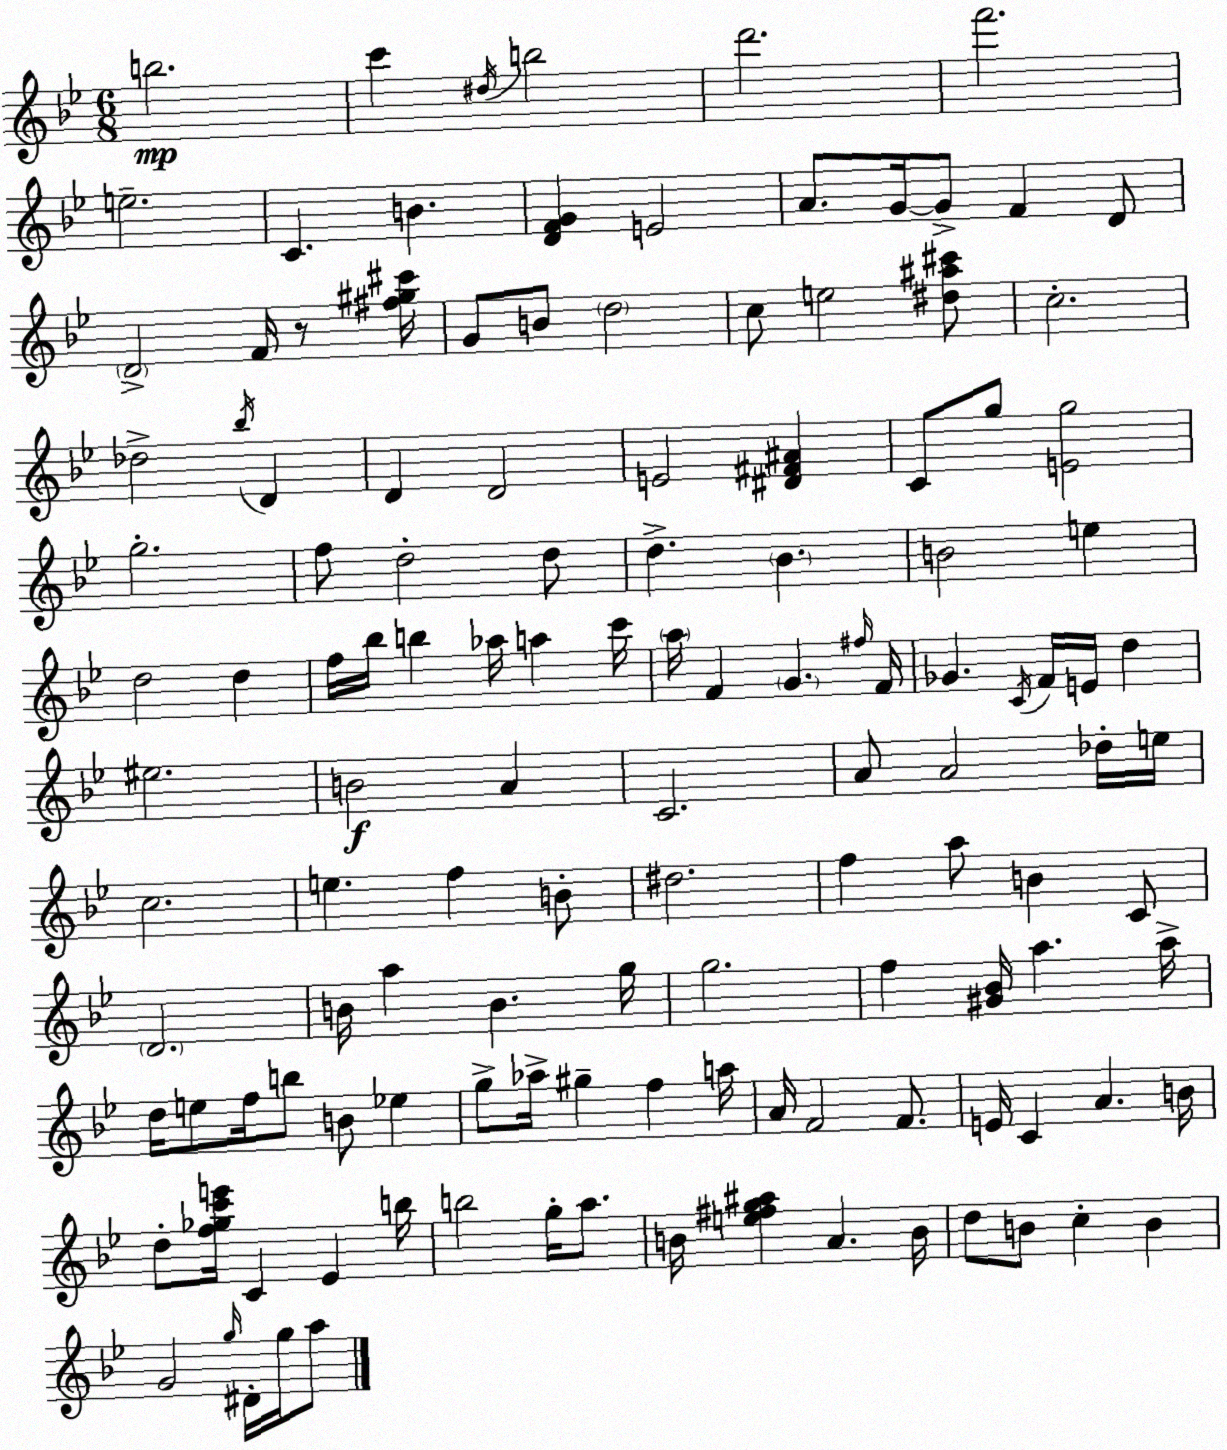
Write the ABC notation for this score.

X:1
T:
M:6/8
L:1/8
K:Gm
!mp!=b6 | c'2 {/^d/2} =b4 | d'6 | f'6 |
!tenuto!=e6 | C3 =B3 | [DFG]2 =E4 | A3/2 G/2- !accent!G F2 D |
!accent!D4 F/2 z [^f^g^c']/2 | G =B d4 | c =e4 [^d^a^c'] | .c6 |
!accent!_d4 {/b/2} =D2 | D2 D4 | =E4 [^D^F^A]2 | C g [=Eg]4 |
.g6 | f .d4 d | !accent!d3 B3 | =B4 =e2 |
d4 d2 | f/2 b/2 =b2 _a/2 =a2 c'/2 | a/2 F2 G3 {^f/2} =F/2 | _G3 {/C/2} F/2 =E/2 d2 |
^e6 | !f!=B4 A2 | C6 | A A4 ._d/2 =e/2 |
c6 | =e3 f2 .=B | ^d6 | f2 a =B2 C |
D6 | =B/2 a2 =B3 g/2 | g6 | f2 [^GB]/2 a3 !accent!a/2 |
d/2 =e f/2 =b =B _e2 | !accent!g !accent!_a/2 !tenuto!^g2 f2 =a/2 | A/2 F4 F3/2 | =E/2 C2 A3 =B/2 |
.d [f_gc'=e']/2 C2 _E2 =b/2 | =b4 .g/2 a3/2 | =B/2 [=e^fg^a]2 =A3 =B/2 | d =B .c2 =B2 |
G4 {g/2} .^D/2 g/2 a |]